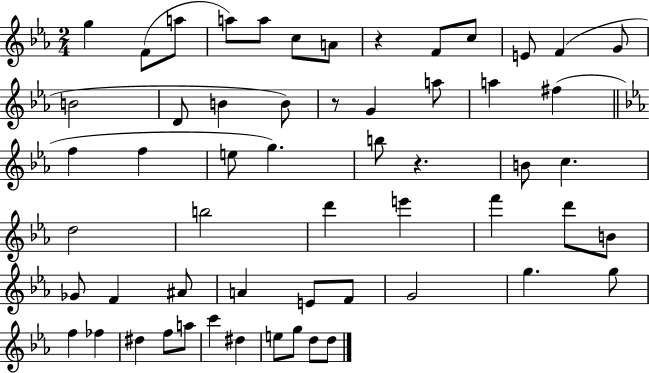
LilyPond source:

{
  \clef treble
  \numericTimeSignature
  \time 2/4
  \key ees \major
  g''4 f'8( a''8 | a''8) a''8 c''8 a'8 | r4 f'8 c''8 | e'8 f'4( g'8 | \break b'2 | d'8 b'4 b'8) | r8 g'4 a''8 | a''4 fis''4( | \break \bar "||" \break \key c \minor f''4 f''4 | e''8 g''4.) | b''8 r4. | b'8 c''4. | \break d''2 | b''2 | d'''4 e'''4 | f'''4 d'''8 b'8 | \break ges'8 f'4 ais'8 | a'4 e'8 f'8 | g'2 | g''4. g''8 | \break f''4 fes''4 | dis''4 f''8 a''8 | c'''4 dis''4 | e''8 g''8 d''8 d''8 | \break \bar "|."
}